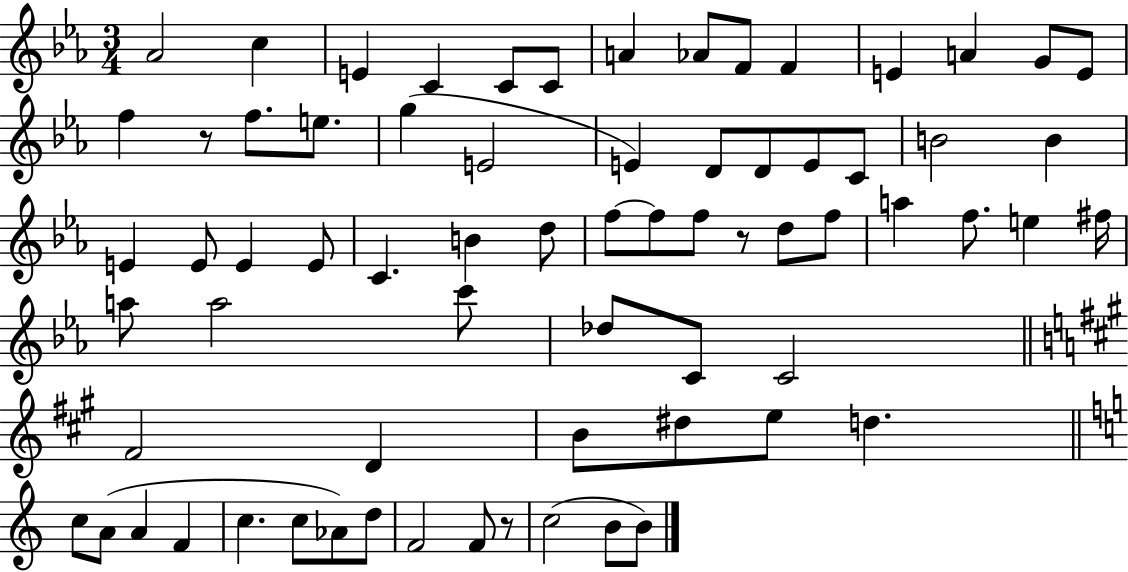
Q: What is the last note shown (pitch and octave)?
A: B4